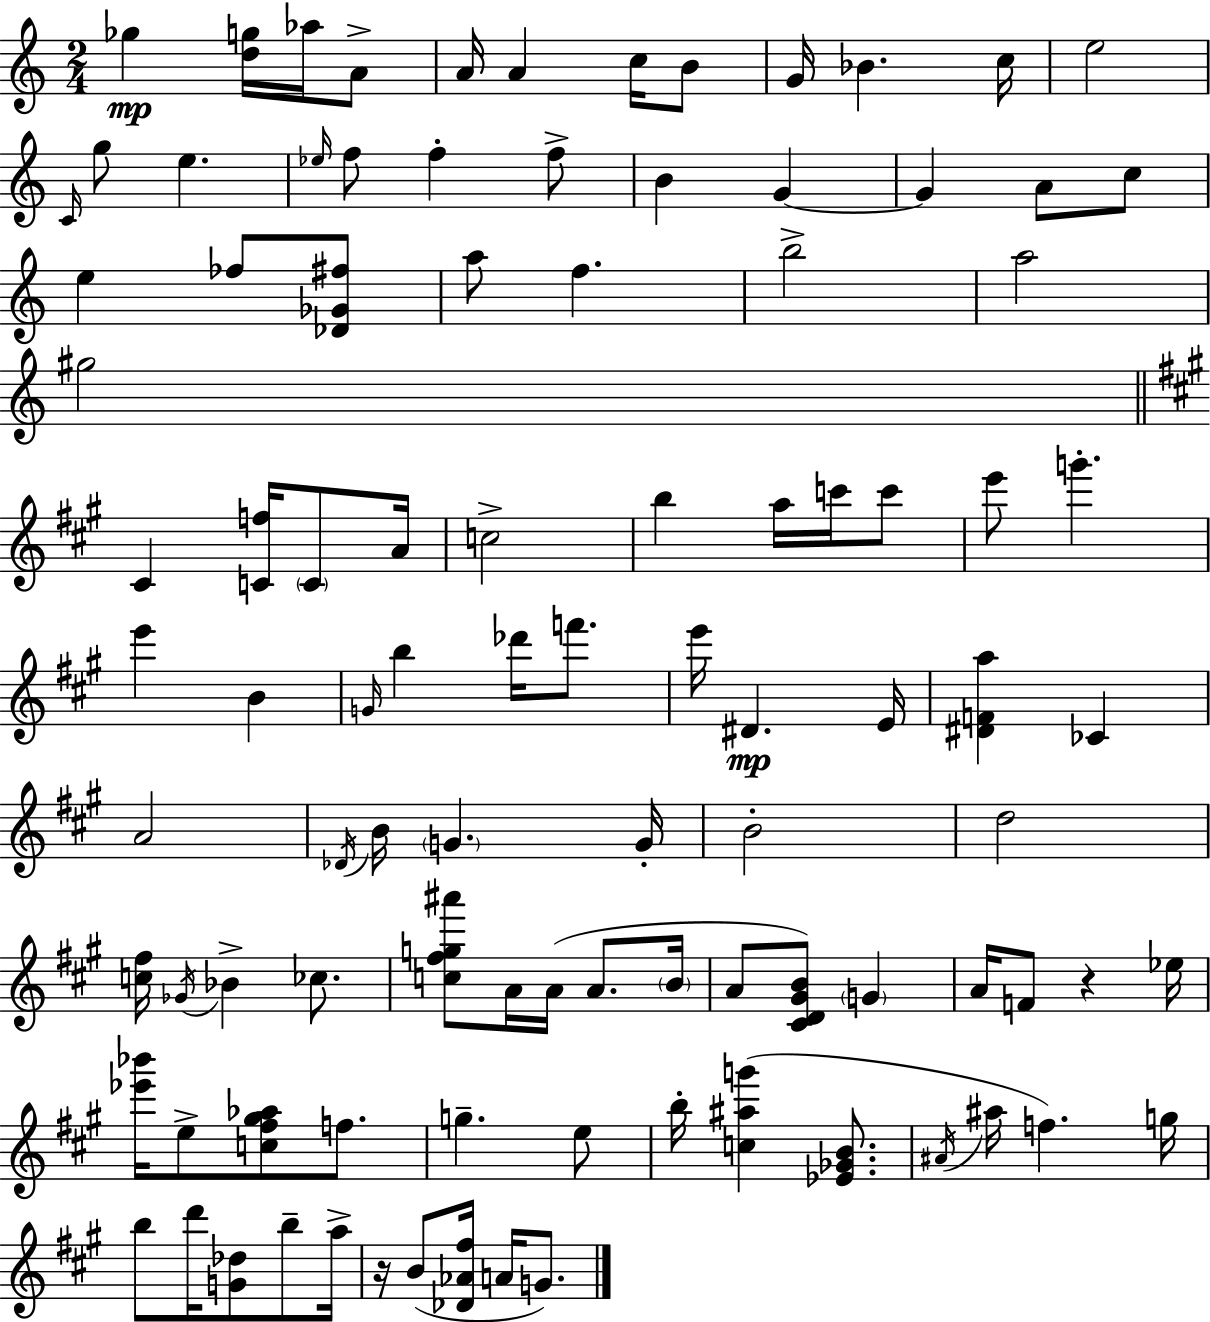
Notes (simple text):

Gb5/q [D5,G5]/s Ab5/s A4/e A4/s A4/q C5/s B4/e G4/s Bb4/q. C5/s E5/h {C4/s} G5/e E5/q. {Eb5/s} F5/e F5/q F5/e B4/q G4/q G4/q A4/e C5/e E5/q Fb5/e [Db4,Gb4,F#5]/e A5/e F5/q. B5/h A5/h G#5/h C#4/q [C4,F5]/s C4/e A4/s C5/h B5/q A5/s C6/s C6/e E6/e G6/q. E6/q B4/q {G4/s} B5/q Db6/s F6/e. E6/s D#4/q. E4/s [D#4,F4,A5]/q Cb4/q A4/h {Db4/s} B4/s G4/q. G4/s B4/h D5/h [C5,F#5]/s {Gb4/s} Bb4/q Cb5/e. [C5,F#5,G5,A#6]/e A4/s A4/s A4/e. B4/s A4/e [C#4,D4,G#4,B4]/e G4/q A4/s F4/e R/q Eb5/s [Eb6,Bb6]/s E5/e [C5,F#5,G#5,Ab5]/e F5/e. G5/q. E5/e B5/s [C5,A#5,G6]/q [Eb4,Gb4,B4]/e. {A#4/s} A#5/s F5/q. G5/s B5/e D6/s [G4,Db5]/e B5/e A5/s R/s B4/e [Db4,Ab4,F#5]/s A4/s G4/e.